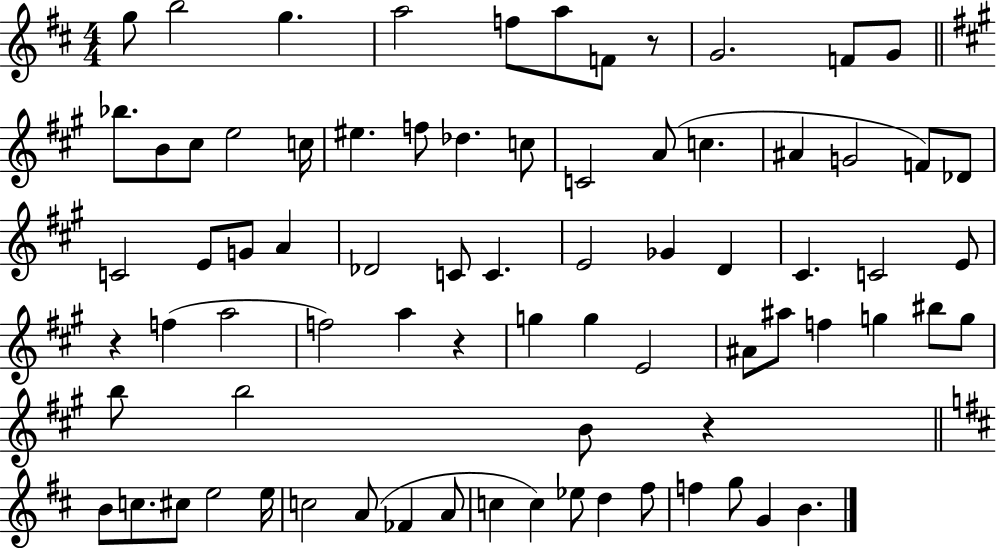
G5/e B5/h G5/q. A5/h F5/e A5/e F4/e R/e G4/h. F4/e G4/e Bb5/e. B4/e C#5/e E5/h C5/s E#5/q. F5/e Db5/q. C5/e C4/h A4/e C5/q. A#4/q G4/h F4/e Db4/e C4/h E4/e G4/e A4/q Db4/h C4/e C4/q. E4/h Gb4/q D4/q C#4/q. C4/h E4/e R/q F5/q A5/h F5/h A5/q R/q G5/q G5/q E4/h A#4/e A#5/e F5/q G5/q B#5/e G5/e B5/e B5/h B4/e R/q B4/e C5/e. C#5/e E5/h E5/s C5/h A4/e Fb4/q A4/e C5/q C5/q Eb5/e D5/q F#5/e F5/q G5/e G4/q B4/q.